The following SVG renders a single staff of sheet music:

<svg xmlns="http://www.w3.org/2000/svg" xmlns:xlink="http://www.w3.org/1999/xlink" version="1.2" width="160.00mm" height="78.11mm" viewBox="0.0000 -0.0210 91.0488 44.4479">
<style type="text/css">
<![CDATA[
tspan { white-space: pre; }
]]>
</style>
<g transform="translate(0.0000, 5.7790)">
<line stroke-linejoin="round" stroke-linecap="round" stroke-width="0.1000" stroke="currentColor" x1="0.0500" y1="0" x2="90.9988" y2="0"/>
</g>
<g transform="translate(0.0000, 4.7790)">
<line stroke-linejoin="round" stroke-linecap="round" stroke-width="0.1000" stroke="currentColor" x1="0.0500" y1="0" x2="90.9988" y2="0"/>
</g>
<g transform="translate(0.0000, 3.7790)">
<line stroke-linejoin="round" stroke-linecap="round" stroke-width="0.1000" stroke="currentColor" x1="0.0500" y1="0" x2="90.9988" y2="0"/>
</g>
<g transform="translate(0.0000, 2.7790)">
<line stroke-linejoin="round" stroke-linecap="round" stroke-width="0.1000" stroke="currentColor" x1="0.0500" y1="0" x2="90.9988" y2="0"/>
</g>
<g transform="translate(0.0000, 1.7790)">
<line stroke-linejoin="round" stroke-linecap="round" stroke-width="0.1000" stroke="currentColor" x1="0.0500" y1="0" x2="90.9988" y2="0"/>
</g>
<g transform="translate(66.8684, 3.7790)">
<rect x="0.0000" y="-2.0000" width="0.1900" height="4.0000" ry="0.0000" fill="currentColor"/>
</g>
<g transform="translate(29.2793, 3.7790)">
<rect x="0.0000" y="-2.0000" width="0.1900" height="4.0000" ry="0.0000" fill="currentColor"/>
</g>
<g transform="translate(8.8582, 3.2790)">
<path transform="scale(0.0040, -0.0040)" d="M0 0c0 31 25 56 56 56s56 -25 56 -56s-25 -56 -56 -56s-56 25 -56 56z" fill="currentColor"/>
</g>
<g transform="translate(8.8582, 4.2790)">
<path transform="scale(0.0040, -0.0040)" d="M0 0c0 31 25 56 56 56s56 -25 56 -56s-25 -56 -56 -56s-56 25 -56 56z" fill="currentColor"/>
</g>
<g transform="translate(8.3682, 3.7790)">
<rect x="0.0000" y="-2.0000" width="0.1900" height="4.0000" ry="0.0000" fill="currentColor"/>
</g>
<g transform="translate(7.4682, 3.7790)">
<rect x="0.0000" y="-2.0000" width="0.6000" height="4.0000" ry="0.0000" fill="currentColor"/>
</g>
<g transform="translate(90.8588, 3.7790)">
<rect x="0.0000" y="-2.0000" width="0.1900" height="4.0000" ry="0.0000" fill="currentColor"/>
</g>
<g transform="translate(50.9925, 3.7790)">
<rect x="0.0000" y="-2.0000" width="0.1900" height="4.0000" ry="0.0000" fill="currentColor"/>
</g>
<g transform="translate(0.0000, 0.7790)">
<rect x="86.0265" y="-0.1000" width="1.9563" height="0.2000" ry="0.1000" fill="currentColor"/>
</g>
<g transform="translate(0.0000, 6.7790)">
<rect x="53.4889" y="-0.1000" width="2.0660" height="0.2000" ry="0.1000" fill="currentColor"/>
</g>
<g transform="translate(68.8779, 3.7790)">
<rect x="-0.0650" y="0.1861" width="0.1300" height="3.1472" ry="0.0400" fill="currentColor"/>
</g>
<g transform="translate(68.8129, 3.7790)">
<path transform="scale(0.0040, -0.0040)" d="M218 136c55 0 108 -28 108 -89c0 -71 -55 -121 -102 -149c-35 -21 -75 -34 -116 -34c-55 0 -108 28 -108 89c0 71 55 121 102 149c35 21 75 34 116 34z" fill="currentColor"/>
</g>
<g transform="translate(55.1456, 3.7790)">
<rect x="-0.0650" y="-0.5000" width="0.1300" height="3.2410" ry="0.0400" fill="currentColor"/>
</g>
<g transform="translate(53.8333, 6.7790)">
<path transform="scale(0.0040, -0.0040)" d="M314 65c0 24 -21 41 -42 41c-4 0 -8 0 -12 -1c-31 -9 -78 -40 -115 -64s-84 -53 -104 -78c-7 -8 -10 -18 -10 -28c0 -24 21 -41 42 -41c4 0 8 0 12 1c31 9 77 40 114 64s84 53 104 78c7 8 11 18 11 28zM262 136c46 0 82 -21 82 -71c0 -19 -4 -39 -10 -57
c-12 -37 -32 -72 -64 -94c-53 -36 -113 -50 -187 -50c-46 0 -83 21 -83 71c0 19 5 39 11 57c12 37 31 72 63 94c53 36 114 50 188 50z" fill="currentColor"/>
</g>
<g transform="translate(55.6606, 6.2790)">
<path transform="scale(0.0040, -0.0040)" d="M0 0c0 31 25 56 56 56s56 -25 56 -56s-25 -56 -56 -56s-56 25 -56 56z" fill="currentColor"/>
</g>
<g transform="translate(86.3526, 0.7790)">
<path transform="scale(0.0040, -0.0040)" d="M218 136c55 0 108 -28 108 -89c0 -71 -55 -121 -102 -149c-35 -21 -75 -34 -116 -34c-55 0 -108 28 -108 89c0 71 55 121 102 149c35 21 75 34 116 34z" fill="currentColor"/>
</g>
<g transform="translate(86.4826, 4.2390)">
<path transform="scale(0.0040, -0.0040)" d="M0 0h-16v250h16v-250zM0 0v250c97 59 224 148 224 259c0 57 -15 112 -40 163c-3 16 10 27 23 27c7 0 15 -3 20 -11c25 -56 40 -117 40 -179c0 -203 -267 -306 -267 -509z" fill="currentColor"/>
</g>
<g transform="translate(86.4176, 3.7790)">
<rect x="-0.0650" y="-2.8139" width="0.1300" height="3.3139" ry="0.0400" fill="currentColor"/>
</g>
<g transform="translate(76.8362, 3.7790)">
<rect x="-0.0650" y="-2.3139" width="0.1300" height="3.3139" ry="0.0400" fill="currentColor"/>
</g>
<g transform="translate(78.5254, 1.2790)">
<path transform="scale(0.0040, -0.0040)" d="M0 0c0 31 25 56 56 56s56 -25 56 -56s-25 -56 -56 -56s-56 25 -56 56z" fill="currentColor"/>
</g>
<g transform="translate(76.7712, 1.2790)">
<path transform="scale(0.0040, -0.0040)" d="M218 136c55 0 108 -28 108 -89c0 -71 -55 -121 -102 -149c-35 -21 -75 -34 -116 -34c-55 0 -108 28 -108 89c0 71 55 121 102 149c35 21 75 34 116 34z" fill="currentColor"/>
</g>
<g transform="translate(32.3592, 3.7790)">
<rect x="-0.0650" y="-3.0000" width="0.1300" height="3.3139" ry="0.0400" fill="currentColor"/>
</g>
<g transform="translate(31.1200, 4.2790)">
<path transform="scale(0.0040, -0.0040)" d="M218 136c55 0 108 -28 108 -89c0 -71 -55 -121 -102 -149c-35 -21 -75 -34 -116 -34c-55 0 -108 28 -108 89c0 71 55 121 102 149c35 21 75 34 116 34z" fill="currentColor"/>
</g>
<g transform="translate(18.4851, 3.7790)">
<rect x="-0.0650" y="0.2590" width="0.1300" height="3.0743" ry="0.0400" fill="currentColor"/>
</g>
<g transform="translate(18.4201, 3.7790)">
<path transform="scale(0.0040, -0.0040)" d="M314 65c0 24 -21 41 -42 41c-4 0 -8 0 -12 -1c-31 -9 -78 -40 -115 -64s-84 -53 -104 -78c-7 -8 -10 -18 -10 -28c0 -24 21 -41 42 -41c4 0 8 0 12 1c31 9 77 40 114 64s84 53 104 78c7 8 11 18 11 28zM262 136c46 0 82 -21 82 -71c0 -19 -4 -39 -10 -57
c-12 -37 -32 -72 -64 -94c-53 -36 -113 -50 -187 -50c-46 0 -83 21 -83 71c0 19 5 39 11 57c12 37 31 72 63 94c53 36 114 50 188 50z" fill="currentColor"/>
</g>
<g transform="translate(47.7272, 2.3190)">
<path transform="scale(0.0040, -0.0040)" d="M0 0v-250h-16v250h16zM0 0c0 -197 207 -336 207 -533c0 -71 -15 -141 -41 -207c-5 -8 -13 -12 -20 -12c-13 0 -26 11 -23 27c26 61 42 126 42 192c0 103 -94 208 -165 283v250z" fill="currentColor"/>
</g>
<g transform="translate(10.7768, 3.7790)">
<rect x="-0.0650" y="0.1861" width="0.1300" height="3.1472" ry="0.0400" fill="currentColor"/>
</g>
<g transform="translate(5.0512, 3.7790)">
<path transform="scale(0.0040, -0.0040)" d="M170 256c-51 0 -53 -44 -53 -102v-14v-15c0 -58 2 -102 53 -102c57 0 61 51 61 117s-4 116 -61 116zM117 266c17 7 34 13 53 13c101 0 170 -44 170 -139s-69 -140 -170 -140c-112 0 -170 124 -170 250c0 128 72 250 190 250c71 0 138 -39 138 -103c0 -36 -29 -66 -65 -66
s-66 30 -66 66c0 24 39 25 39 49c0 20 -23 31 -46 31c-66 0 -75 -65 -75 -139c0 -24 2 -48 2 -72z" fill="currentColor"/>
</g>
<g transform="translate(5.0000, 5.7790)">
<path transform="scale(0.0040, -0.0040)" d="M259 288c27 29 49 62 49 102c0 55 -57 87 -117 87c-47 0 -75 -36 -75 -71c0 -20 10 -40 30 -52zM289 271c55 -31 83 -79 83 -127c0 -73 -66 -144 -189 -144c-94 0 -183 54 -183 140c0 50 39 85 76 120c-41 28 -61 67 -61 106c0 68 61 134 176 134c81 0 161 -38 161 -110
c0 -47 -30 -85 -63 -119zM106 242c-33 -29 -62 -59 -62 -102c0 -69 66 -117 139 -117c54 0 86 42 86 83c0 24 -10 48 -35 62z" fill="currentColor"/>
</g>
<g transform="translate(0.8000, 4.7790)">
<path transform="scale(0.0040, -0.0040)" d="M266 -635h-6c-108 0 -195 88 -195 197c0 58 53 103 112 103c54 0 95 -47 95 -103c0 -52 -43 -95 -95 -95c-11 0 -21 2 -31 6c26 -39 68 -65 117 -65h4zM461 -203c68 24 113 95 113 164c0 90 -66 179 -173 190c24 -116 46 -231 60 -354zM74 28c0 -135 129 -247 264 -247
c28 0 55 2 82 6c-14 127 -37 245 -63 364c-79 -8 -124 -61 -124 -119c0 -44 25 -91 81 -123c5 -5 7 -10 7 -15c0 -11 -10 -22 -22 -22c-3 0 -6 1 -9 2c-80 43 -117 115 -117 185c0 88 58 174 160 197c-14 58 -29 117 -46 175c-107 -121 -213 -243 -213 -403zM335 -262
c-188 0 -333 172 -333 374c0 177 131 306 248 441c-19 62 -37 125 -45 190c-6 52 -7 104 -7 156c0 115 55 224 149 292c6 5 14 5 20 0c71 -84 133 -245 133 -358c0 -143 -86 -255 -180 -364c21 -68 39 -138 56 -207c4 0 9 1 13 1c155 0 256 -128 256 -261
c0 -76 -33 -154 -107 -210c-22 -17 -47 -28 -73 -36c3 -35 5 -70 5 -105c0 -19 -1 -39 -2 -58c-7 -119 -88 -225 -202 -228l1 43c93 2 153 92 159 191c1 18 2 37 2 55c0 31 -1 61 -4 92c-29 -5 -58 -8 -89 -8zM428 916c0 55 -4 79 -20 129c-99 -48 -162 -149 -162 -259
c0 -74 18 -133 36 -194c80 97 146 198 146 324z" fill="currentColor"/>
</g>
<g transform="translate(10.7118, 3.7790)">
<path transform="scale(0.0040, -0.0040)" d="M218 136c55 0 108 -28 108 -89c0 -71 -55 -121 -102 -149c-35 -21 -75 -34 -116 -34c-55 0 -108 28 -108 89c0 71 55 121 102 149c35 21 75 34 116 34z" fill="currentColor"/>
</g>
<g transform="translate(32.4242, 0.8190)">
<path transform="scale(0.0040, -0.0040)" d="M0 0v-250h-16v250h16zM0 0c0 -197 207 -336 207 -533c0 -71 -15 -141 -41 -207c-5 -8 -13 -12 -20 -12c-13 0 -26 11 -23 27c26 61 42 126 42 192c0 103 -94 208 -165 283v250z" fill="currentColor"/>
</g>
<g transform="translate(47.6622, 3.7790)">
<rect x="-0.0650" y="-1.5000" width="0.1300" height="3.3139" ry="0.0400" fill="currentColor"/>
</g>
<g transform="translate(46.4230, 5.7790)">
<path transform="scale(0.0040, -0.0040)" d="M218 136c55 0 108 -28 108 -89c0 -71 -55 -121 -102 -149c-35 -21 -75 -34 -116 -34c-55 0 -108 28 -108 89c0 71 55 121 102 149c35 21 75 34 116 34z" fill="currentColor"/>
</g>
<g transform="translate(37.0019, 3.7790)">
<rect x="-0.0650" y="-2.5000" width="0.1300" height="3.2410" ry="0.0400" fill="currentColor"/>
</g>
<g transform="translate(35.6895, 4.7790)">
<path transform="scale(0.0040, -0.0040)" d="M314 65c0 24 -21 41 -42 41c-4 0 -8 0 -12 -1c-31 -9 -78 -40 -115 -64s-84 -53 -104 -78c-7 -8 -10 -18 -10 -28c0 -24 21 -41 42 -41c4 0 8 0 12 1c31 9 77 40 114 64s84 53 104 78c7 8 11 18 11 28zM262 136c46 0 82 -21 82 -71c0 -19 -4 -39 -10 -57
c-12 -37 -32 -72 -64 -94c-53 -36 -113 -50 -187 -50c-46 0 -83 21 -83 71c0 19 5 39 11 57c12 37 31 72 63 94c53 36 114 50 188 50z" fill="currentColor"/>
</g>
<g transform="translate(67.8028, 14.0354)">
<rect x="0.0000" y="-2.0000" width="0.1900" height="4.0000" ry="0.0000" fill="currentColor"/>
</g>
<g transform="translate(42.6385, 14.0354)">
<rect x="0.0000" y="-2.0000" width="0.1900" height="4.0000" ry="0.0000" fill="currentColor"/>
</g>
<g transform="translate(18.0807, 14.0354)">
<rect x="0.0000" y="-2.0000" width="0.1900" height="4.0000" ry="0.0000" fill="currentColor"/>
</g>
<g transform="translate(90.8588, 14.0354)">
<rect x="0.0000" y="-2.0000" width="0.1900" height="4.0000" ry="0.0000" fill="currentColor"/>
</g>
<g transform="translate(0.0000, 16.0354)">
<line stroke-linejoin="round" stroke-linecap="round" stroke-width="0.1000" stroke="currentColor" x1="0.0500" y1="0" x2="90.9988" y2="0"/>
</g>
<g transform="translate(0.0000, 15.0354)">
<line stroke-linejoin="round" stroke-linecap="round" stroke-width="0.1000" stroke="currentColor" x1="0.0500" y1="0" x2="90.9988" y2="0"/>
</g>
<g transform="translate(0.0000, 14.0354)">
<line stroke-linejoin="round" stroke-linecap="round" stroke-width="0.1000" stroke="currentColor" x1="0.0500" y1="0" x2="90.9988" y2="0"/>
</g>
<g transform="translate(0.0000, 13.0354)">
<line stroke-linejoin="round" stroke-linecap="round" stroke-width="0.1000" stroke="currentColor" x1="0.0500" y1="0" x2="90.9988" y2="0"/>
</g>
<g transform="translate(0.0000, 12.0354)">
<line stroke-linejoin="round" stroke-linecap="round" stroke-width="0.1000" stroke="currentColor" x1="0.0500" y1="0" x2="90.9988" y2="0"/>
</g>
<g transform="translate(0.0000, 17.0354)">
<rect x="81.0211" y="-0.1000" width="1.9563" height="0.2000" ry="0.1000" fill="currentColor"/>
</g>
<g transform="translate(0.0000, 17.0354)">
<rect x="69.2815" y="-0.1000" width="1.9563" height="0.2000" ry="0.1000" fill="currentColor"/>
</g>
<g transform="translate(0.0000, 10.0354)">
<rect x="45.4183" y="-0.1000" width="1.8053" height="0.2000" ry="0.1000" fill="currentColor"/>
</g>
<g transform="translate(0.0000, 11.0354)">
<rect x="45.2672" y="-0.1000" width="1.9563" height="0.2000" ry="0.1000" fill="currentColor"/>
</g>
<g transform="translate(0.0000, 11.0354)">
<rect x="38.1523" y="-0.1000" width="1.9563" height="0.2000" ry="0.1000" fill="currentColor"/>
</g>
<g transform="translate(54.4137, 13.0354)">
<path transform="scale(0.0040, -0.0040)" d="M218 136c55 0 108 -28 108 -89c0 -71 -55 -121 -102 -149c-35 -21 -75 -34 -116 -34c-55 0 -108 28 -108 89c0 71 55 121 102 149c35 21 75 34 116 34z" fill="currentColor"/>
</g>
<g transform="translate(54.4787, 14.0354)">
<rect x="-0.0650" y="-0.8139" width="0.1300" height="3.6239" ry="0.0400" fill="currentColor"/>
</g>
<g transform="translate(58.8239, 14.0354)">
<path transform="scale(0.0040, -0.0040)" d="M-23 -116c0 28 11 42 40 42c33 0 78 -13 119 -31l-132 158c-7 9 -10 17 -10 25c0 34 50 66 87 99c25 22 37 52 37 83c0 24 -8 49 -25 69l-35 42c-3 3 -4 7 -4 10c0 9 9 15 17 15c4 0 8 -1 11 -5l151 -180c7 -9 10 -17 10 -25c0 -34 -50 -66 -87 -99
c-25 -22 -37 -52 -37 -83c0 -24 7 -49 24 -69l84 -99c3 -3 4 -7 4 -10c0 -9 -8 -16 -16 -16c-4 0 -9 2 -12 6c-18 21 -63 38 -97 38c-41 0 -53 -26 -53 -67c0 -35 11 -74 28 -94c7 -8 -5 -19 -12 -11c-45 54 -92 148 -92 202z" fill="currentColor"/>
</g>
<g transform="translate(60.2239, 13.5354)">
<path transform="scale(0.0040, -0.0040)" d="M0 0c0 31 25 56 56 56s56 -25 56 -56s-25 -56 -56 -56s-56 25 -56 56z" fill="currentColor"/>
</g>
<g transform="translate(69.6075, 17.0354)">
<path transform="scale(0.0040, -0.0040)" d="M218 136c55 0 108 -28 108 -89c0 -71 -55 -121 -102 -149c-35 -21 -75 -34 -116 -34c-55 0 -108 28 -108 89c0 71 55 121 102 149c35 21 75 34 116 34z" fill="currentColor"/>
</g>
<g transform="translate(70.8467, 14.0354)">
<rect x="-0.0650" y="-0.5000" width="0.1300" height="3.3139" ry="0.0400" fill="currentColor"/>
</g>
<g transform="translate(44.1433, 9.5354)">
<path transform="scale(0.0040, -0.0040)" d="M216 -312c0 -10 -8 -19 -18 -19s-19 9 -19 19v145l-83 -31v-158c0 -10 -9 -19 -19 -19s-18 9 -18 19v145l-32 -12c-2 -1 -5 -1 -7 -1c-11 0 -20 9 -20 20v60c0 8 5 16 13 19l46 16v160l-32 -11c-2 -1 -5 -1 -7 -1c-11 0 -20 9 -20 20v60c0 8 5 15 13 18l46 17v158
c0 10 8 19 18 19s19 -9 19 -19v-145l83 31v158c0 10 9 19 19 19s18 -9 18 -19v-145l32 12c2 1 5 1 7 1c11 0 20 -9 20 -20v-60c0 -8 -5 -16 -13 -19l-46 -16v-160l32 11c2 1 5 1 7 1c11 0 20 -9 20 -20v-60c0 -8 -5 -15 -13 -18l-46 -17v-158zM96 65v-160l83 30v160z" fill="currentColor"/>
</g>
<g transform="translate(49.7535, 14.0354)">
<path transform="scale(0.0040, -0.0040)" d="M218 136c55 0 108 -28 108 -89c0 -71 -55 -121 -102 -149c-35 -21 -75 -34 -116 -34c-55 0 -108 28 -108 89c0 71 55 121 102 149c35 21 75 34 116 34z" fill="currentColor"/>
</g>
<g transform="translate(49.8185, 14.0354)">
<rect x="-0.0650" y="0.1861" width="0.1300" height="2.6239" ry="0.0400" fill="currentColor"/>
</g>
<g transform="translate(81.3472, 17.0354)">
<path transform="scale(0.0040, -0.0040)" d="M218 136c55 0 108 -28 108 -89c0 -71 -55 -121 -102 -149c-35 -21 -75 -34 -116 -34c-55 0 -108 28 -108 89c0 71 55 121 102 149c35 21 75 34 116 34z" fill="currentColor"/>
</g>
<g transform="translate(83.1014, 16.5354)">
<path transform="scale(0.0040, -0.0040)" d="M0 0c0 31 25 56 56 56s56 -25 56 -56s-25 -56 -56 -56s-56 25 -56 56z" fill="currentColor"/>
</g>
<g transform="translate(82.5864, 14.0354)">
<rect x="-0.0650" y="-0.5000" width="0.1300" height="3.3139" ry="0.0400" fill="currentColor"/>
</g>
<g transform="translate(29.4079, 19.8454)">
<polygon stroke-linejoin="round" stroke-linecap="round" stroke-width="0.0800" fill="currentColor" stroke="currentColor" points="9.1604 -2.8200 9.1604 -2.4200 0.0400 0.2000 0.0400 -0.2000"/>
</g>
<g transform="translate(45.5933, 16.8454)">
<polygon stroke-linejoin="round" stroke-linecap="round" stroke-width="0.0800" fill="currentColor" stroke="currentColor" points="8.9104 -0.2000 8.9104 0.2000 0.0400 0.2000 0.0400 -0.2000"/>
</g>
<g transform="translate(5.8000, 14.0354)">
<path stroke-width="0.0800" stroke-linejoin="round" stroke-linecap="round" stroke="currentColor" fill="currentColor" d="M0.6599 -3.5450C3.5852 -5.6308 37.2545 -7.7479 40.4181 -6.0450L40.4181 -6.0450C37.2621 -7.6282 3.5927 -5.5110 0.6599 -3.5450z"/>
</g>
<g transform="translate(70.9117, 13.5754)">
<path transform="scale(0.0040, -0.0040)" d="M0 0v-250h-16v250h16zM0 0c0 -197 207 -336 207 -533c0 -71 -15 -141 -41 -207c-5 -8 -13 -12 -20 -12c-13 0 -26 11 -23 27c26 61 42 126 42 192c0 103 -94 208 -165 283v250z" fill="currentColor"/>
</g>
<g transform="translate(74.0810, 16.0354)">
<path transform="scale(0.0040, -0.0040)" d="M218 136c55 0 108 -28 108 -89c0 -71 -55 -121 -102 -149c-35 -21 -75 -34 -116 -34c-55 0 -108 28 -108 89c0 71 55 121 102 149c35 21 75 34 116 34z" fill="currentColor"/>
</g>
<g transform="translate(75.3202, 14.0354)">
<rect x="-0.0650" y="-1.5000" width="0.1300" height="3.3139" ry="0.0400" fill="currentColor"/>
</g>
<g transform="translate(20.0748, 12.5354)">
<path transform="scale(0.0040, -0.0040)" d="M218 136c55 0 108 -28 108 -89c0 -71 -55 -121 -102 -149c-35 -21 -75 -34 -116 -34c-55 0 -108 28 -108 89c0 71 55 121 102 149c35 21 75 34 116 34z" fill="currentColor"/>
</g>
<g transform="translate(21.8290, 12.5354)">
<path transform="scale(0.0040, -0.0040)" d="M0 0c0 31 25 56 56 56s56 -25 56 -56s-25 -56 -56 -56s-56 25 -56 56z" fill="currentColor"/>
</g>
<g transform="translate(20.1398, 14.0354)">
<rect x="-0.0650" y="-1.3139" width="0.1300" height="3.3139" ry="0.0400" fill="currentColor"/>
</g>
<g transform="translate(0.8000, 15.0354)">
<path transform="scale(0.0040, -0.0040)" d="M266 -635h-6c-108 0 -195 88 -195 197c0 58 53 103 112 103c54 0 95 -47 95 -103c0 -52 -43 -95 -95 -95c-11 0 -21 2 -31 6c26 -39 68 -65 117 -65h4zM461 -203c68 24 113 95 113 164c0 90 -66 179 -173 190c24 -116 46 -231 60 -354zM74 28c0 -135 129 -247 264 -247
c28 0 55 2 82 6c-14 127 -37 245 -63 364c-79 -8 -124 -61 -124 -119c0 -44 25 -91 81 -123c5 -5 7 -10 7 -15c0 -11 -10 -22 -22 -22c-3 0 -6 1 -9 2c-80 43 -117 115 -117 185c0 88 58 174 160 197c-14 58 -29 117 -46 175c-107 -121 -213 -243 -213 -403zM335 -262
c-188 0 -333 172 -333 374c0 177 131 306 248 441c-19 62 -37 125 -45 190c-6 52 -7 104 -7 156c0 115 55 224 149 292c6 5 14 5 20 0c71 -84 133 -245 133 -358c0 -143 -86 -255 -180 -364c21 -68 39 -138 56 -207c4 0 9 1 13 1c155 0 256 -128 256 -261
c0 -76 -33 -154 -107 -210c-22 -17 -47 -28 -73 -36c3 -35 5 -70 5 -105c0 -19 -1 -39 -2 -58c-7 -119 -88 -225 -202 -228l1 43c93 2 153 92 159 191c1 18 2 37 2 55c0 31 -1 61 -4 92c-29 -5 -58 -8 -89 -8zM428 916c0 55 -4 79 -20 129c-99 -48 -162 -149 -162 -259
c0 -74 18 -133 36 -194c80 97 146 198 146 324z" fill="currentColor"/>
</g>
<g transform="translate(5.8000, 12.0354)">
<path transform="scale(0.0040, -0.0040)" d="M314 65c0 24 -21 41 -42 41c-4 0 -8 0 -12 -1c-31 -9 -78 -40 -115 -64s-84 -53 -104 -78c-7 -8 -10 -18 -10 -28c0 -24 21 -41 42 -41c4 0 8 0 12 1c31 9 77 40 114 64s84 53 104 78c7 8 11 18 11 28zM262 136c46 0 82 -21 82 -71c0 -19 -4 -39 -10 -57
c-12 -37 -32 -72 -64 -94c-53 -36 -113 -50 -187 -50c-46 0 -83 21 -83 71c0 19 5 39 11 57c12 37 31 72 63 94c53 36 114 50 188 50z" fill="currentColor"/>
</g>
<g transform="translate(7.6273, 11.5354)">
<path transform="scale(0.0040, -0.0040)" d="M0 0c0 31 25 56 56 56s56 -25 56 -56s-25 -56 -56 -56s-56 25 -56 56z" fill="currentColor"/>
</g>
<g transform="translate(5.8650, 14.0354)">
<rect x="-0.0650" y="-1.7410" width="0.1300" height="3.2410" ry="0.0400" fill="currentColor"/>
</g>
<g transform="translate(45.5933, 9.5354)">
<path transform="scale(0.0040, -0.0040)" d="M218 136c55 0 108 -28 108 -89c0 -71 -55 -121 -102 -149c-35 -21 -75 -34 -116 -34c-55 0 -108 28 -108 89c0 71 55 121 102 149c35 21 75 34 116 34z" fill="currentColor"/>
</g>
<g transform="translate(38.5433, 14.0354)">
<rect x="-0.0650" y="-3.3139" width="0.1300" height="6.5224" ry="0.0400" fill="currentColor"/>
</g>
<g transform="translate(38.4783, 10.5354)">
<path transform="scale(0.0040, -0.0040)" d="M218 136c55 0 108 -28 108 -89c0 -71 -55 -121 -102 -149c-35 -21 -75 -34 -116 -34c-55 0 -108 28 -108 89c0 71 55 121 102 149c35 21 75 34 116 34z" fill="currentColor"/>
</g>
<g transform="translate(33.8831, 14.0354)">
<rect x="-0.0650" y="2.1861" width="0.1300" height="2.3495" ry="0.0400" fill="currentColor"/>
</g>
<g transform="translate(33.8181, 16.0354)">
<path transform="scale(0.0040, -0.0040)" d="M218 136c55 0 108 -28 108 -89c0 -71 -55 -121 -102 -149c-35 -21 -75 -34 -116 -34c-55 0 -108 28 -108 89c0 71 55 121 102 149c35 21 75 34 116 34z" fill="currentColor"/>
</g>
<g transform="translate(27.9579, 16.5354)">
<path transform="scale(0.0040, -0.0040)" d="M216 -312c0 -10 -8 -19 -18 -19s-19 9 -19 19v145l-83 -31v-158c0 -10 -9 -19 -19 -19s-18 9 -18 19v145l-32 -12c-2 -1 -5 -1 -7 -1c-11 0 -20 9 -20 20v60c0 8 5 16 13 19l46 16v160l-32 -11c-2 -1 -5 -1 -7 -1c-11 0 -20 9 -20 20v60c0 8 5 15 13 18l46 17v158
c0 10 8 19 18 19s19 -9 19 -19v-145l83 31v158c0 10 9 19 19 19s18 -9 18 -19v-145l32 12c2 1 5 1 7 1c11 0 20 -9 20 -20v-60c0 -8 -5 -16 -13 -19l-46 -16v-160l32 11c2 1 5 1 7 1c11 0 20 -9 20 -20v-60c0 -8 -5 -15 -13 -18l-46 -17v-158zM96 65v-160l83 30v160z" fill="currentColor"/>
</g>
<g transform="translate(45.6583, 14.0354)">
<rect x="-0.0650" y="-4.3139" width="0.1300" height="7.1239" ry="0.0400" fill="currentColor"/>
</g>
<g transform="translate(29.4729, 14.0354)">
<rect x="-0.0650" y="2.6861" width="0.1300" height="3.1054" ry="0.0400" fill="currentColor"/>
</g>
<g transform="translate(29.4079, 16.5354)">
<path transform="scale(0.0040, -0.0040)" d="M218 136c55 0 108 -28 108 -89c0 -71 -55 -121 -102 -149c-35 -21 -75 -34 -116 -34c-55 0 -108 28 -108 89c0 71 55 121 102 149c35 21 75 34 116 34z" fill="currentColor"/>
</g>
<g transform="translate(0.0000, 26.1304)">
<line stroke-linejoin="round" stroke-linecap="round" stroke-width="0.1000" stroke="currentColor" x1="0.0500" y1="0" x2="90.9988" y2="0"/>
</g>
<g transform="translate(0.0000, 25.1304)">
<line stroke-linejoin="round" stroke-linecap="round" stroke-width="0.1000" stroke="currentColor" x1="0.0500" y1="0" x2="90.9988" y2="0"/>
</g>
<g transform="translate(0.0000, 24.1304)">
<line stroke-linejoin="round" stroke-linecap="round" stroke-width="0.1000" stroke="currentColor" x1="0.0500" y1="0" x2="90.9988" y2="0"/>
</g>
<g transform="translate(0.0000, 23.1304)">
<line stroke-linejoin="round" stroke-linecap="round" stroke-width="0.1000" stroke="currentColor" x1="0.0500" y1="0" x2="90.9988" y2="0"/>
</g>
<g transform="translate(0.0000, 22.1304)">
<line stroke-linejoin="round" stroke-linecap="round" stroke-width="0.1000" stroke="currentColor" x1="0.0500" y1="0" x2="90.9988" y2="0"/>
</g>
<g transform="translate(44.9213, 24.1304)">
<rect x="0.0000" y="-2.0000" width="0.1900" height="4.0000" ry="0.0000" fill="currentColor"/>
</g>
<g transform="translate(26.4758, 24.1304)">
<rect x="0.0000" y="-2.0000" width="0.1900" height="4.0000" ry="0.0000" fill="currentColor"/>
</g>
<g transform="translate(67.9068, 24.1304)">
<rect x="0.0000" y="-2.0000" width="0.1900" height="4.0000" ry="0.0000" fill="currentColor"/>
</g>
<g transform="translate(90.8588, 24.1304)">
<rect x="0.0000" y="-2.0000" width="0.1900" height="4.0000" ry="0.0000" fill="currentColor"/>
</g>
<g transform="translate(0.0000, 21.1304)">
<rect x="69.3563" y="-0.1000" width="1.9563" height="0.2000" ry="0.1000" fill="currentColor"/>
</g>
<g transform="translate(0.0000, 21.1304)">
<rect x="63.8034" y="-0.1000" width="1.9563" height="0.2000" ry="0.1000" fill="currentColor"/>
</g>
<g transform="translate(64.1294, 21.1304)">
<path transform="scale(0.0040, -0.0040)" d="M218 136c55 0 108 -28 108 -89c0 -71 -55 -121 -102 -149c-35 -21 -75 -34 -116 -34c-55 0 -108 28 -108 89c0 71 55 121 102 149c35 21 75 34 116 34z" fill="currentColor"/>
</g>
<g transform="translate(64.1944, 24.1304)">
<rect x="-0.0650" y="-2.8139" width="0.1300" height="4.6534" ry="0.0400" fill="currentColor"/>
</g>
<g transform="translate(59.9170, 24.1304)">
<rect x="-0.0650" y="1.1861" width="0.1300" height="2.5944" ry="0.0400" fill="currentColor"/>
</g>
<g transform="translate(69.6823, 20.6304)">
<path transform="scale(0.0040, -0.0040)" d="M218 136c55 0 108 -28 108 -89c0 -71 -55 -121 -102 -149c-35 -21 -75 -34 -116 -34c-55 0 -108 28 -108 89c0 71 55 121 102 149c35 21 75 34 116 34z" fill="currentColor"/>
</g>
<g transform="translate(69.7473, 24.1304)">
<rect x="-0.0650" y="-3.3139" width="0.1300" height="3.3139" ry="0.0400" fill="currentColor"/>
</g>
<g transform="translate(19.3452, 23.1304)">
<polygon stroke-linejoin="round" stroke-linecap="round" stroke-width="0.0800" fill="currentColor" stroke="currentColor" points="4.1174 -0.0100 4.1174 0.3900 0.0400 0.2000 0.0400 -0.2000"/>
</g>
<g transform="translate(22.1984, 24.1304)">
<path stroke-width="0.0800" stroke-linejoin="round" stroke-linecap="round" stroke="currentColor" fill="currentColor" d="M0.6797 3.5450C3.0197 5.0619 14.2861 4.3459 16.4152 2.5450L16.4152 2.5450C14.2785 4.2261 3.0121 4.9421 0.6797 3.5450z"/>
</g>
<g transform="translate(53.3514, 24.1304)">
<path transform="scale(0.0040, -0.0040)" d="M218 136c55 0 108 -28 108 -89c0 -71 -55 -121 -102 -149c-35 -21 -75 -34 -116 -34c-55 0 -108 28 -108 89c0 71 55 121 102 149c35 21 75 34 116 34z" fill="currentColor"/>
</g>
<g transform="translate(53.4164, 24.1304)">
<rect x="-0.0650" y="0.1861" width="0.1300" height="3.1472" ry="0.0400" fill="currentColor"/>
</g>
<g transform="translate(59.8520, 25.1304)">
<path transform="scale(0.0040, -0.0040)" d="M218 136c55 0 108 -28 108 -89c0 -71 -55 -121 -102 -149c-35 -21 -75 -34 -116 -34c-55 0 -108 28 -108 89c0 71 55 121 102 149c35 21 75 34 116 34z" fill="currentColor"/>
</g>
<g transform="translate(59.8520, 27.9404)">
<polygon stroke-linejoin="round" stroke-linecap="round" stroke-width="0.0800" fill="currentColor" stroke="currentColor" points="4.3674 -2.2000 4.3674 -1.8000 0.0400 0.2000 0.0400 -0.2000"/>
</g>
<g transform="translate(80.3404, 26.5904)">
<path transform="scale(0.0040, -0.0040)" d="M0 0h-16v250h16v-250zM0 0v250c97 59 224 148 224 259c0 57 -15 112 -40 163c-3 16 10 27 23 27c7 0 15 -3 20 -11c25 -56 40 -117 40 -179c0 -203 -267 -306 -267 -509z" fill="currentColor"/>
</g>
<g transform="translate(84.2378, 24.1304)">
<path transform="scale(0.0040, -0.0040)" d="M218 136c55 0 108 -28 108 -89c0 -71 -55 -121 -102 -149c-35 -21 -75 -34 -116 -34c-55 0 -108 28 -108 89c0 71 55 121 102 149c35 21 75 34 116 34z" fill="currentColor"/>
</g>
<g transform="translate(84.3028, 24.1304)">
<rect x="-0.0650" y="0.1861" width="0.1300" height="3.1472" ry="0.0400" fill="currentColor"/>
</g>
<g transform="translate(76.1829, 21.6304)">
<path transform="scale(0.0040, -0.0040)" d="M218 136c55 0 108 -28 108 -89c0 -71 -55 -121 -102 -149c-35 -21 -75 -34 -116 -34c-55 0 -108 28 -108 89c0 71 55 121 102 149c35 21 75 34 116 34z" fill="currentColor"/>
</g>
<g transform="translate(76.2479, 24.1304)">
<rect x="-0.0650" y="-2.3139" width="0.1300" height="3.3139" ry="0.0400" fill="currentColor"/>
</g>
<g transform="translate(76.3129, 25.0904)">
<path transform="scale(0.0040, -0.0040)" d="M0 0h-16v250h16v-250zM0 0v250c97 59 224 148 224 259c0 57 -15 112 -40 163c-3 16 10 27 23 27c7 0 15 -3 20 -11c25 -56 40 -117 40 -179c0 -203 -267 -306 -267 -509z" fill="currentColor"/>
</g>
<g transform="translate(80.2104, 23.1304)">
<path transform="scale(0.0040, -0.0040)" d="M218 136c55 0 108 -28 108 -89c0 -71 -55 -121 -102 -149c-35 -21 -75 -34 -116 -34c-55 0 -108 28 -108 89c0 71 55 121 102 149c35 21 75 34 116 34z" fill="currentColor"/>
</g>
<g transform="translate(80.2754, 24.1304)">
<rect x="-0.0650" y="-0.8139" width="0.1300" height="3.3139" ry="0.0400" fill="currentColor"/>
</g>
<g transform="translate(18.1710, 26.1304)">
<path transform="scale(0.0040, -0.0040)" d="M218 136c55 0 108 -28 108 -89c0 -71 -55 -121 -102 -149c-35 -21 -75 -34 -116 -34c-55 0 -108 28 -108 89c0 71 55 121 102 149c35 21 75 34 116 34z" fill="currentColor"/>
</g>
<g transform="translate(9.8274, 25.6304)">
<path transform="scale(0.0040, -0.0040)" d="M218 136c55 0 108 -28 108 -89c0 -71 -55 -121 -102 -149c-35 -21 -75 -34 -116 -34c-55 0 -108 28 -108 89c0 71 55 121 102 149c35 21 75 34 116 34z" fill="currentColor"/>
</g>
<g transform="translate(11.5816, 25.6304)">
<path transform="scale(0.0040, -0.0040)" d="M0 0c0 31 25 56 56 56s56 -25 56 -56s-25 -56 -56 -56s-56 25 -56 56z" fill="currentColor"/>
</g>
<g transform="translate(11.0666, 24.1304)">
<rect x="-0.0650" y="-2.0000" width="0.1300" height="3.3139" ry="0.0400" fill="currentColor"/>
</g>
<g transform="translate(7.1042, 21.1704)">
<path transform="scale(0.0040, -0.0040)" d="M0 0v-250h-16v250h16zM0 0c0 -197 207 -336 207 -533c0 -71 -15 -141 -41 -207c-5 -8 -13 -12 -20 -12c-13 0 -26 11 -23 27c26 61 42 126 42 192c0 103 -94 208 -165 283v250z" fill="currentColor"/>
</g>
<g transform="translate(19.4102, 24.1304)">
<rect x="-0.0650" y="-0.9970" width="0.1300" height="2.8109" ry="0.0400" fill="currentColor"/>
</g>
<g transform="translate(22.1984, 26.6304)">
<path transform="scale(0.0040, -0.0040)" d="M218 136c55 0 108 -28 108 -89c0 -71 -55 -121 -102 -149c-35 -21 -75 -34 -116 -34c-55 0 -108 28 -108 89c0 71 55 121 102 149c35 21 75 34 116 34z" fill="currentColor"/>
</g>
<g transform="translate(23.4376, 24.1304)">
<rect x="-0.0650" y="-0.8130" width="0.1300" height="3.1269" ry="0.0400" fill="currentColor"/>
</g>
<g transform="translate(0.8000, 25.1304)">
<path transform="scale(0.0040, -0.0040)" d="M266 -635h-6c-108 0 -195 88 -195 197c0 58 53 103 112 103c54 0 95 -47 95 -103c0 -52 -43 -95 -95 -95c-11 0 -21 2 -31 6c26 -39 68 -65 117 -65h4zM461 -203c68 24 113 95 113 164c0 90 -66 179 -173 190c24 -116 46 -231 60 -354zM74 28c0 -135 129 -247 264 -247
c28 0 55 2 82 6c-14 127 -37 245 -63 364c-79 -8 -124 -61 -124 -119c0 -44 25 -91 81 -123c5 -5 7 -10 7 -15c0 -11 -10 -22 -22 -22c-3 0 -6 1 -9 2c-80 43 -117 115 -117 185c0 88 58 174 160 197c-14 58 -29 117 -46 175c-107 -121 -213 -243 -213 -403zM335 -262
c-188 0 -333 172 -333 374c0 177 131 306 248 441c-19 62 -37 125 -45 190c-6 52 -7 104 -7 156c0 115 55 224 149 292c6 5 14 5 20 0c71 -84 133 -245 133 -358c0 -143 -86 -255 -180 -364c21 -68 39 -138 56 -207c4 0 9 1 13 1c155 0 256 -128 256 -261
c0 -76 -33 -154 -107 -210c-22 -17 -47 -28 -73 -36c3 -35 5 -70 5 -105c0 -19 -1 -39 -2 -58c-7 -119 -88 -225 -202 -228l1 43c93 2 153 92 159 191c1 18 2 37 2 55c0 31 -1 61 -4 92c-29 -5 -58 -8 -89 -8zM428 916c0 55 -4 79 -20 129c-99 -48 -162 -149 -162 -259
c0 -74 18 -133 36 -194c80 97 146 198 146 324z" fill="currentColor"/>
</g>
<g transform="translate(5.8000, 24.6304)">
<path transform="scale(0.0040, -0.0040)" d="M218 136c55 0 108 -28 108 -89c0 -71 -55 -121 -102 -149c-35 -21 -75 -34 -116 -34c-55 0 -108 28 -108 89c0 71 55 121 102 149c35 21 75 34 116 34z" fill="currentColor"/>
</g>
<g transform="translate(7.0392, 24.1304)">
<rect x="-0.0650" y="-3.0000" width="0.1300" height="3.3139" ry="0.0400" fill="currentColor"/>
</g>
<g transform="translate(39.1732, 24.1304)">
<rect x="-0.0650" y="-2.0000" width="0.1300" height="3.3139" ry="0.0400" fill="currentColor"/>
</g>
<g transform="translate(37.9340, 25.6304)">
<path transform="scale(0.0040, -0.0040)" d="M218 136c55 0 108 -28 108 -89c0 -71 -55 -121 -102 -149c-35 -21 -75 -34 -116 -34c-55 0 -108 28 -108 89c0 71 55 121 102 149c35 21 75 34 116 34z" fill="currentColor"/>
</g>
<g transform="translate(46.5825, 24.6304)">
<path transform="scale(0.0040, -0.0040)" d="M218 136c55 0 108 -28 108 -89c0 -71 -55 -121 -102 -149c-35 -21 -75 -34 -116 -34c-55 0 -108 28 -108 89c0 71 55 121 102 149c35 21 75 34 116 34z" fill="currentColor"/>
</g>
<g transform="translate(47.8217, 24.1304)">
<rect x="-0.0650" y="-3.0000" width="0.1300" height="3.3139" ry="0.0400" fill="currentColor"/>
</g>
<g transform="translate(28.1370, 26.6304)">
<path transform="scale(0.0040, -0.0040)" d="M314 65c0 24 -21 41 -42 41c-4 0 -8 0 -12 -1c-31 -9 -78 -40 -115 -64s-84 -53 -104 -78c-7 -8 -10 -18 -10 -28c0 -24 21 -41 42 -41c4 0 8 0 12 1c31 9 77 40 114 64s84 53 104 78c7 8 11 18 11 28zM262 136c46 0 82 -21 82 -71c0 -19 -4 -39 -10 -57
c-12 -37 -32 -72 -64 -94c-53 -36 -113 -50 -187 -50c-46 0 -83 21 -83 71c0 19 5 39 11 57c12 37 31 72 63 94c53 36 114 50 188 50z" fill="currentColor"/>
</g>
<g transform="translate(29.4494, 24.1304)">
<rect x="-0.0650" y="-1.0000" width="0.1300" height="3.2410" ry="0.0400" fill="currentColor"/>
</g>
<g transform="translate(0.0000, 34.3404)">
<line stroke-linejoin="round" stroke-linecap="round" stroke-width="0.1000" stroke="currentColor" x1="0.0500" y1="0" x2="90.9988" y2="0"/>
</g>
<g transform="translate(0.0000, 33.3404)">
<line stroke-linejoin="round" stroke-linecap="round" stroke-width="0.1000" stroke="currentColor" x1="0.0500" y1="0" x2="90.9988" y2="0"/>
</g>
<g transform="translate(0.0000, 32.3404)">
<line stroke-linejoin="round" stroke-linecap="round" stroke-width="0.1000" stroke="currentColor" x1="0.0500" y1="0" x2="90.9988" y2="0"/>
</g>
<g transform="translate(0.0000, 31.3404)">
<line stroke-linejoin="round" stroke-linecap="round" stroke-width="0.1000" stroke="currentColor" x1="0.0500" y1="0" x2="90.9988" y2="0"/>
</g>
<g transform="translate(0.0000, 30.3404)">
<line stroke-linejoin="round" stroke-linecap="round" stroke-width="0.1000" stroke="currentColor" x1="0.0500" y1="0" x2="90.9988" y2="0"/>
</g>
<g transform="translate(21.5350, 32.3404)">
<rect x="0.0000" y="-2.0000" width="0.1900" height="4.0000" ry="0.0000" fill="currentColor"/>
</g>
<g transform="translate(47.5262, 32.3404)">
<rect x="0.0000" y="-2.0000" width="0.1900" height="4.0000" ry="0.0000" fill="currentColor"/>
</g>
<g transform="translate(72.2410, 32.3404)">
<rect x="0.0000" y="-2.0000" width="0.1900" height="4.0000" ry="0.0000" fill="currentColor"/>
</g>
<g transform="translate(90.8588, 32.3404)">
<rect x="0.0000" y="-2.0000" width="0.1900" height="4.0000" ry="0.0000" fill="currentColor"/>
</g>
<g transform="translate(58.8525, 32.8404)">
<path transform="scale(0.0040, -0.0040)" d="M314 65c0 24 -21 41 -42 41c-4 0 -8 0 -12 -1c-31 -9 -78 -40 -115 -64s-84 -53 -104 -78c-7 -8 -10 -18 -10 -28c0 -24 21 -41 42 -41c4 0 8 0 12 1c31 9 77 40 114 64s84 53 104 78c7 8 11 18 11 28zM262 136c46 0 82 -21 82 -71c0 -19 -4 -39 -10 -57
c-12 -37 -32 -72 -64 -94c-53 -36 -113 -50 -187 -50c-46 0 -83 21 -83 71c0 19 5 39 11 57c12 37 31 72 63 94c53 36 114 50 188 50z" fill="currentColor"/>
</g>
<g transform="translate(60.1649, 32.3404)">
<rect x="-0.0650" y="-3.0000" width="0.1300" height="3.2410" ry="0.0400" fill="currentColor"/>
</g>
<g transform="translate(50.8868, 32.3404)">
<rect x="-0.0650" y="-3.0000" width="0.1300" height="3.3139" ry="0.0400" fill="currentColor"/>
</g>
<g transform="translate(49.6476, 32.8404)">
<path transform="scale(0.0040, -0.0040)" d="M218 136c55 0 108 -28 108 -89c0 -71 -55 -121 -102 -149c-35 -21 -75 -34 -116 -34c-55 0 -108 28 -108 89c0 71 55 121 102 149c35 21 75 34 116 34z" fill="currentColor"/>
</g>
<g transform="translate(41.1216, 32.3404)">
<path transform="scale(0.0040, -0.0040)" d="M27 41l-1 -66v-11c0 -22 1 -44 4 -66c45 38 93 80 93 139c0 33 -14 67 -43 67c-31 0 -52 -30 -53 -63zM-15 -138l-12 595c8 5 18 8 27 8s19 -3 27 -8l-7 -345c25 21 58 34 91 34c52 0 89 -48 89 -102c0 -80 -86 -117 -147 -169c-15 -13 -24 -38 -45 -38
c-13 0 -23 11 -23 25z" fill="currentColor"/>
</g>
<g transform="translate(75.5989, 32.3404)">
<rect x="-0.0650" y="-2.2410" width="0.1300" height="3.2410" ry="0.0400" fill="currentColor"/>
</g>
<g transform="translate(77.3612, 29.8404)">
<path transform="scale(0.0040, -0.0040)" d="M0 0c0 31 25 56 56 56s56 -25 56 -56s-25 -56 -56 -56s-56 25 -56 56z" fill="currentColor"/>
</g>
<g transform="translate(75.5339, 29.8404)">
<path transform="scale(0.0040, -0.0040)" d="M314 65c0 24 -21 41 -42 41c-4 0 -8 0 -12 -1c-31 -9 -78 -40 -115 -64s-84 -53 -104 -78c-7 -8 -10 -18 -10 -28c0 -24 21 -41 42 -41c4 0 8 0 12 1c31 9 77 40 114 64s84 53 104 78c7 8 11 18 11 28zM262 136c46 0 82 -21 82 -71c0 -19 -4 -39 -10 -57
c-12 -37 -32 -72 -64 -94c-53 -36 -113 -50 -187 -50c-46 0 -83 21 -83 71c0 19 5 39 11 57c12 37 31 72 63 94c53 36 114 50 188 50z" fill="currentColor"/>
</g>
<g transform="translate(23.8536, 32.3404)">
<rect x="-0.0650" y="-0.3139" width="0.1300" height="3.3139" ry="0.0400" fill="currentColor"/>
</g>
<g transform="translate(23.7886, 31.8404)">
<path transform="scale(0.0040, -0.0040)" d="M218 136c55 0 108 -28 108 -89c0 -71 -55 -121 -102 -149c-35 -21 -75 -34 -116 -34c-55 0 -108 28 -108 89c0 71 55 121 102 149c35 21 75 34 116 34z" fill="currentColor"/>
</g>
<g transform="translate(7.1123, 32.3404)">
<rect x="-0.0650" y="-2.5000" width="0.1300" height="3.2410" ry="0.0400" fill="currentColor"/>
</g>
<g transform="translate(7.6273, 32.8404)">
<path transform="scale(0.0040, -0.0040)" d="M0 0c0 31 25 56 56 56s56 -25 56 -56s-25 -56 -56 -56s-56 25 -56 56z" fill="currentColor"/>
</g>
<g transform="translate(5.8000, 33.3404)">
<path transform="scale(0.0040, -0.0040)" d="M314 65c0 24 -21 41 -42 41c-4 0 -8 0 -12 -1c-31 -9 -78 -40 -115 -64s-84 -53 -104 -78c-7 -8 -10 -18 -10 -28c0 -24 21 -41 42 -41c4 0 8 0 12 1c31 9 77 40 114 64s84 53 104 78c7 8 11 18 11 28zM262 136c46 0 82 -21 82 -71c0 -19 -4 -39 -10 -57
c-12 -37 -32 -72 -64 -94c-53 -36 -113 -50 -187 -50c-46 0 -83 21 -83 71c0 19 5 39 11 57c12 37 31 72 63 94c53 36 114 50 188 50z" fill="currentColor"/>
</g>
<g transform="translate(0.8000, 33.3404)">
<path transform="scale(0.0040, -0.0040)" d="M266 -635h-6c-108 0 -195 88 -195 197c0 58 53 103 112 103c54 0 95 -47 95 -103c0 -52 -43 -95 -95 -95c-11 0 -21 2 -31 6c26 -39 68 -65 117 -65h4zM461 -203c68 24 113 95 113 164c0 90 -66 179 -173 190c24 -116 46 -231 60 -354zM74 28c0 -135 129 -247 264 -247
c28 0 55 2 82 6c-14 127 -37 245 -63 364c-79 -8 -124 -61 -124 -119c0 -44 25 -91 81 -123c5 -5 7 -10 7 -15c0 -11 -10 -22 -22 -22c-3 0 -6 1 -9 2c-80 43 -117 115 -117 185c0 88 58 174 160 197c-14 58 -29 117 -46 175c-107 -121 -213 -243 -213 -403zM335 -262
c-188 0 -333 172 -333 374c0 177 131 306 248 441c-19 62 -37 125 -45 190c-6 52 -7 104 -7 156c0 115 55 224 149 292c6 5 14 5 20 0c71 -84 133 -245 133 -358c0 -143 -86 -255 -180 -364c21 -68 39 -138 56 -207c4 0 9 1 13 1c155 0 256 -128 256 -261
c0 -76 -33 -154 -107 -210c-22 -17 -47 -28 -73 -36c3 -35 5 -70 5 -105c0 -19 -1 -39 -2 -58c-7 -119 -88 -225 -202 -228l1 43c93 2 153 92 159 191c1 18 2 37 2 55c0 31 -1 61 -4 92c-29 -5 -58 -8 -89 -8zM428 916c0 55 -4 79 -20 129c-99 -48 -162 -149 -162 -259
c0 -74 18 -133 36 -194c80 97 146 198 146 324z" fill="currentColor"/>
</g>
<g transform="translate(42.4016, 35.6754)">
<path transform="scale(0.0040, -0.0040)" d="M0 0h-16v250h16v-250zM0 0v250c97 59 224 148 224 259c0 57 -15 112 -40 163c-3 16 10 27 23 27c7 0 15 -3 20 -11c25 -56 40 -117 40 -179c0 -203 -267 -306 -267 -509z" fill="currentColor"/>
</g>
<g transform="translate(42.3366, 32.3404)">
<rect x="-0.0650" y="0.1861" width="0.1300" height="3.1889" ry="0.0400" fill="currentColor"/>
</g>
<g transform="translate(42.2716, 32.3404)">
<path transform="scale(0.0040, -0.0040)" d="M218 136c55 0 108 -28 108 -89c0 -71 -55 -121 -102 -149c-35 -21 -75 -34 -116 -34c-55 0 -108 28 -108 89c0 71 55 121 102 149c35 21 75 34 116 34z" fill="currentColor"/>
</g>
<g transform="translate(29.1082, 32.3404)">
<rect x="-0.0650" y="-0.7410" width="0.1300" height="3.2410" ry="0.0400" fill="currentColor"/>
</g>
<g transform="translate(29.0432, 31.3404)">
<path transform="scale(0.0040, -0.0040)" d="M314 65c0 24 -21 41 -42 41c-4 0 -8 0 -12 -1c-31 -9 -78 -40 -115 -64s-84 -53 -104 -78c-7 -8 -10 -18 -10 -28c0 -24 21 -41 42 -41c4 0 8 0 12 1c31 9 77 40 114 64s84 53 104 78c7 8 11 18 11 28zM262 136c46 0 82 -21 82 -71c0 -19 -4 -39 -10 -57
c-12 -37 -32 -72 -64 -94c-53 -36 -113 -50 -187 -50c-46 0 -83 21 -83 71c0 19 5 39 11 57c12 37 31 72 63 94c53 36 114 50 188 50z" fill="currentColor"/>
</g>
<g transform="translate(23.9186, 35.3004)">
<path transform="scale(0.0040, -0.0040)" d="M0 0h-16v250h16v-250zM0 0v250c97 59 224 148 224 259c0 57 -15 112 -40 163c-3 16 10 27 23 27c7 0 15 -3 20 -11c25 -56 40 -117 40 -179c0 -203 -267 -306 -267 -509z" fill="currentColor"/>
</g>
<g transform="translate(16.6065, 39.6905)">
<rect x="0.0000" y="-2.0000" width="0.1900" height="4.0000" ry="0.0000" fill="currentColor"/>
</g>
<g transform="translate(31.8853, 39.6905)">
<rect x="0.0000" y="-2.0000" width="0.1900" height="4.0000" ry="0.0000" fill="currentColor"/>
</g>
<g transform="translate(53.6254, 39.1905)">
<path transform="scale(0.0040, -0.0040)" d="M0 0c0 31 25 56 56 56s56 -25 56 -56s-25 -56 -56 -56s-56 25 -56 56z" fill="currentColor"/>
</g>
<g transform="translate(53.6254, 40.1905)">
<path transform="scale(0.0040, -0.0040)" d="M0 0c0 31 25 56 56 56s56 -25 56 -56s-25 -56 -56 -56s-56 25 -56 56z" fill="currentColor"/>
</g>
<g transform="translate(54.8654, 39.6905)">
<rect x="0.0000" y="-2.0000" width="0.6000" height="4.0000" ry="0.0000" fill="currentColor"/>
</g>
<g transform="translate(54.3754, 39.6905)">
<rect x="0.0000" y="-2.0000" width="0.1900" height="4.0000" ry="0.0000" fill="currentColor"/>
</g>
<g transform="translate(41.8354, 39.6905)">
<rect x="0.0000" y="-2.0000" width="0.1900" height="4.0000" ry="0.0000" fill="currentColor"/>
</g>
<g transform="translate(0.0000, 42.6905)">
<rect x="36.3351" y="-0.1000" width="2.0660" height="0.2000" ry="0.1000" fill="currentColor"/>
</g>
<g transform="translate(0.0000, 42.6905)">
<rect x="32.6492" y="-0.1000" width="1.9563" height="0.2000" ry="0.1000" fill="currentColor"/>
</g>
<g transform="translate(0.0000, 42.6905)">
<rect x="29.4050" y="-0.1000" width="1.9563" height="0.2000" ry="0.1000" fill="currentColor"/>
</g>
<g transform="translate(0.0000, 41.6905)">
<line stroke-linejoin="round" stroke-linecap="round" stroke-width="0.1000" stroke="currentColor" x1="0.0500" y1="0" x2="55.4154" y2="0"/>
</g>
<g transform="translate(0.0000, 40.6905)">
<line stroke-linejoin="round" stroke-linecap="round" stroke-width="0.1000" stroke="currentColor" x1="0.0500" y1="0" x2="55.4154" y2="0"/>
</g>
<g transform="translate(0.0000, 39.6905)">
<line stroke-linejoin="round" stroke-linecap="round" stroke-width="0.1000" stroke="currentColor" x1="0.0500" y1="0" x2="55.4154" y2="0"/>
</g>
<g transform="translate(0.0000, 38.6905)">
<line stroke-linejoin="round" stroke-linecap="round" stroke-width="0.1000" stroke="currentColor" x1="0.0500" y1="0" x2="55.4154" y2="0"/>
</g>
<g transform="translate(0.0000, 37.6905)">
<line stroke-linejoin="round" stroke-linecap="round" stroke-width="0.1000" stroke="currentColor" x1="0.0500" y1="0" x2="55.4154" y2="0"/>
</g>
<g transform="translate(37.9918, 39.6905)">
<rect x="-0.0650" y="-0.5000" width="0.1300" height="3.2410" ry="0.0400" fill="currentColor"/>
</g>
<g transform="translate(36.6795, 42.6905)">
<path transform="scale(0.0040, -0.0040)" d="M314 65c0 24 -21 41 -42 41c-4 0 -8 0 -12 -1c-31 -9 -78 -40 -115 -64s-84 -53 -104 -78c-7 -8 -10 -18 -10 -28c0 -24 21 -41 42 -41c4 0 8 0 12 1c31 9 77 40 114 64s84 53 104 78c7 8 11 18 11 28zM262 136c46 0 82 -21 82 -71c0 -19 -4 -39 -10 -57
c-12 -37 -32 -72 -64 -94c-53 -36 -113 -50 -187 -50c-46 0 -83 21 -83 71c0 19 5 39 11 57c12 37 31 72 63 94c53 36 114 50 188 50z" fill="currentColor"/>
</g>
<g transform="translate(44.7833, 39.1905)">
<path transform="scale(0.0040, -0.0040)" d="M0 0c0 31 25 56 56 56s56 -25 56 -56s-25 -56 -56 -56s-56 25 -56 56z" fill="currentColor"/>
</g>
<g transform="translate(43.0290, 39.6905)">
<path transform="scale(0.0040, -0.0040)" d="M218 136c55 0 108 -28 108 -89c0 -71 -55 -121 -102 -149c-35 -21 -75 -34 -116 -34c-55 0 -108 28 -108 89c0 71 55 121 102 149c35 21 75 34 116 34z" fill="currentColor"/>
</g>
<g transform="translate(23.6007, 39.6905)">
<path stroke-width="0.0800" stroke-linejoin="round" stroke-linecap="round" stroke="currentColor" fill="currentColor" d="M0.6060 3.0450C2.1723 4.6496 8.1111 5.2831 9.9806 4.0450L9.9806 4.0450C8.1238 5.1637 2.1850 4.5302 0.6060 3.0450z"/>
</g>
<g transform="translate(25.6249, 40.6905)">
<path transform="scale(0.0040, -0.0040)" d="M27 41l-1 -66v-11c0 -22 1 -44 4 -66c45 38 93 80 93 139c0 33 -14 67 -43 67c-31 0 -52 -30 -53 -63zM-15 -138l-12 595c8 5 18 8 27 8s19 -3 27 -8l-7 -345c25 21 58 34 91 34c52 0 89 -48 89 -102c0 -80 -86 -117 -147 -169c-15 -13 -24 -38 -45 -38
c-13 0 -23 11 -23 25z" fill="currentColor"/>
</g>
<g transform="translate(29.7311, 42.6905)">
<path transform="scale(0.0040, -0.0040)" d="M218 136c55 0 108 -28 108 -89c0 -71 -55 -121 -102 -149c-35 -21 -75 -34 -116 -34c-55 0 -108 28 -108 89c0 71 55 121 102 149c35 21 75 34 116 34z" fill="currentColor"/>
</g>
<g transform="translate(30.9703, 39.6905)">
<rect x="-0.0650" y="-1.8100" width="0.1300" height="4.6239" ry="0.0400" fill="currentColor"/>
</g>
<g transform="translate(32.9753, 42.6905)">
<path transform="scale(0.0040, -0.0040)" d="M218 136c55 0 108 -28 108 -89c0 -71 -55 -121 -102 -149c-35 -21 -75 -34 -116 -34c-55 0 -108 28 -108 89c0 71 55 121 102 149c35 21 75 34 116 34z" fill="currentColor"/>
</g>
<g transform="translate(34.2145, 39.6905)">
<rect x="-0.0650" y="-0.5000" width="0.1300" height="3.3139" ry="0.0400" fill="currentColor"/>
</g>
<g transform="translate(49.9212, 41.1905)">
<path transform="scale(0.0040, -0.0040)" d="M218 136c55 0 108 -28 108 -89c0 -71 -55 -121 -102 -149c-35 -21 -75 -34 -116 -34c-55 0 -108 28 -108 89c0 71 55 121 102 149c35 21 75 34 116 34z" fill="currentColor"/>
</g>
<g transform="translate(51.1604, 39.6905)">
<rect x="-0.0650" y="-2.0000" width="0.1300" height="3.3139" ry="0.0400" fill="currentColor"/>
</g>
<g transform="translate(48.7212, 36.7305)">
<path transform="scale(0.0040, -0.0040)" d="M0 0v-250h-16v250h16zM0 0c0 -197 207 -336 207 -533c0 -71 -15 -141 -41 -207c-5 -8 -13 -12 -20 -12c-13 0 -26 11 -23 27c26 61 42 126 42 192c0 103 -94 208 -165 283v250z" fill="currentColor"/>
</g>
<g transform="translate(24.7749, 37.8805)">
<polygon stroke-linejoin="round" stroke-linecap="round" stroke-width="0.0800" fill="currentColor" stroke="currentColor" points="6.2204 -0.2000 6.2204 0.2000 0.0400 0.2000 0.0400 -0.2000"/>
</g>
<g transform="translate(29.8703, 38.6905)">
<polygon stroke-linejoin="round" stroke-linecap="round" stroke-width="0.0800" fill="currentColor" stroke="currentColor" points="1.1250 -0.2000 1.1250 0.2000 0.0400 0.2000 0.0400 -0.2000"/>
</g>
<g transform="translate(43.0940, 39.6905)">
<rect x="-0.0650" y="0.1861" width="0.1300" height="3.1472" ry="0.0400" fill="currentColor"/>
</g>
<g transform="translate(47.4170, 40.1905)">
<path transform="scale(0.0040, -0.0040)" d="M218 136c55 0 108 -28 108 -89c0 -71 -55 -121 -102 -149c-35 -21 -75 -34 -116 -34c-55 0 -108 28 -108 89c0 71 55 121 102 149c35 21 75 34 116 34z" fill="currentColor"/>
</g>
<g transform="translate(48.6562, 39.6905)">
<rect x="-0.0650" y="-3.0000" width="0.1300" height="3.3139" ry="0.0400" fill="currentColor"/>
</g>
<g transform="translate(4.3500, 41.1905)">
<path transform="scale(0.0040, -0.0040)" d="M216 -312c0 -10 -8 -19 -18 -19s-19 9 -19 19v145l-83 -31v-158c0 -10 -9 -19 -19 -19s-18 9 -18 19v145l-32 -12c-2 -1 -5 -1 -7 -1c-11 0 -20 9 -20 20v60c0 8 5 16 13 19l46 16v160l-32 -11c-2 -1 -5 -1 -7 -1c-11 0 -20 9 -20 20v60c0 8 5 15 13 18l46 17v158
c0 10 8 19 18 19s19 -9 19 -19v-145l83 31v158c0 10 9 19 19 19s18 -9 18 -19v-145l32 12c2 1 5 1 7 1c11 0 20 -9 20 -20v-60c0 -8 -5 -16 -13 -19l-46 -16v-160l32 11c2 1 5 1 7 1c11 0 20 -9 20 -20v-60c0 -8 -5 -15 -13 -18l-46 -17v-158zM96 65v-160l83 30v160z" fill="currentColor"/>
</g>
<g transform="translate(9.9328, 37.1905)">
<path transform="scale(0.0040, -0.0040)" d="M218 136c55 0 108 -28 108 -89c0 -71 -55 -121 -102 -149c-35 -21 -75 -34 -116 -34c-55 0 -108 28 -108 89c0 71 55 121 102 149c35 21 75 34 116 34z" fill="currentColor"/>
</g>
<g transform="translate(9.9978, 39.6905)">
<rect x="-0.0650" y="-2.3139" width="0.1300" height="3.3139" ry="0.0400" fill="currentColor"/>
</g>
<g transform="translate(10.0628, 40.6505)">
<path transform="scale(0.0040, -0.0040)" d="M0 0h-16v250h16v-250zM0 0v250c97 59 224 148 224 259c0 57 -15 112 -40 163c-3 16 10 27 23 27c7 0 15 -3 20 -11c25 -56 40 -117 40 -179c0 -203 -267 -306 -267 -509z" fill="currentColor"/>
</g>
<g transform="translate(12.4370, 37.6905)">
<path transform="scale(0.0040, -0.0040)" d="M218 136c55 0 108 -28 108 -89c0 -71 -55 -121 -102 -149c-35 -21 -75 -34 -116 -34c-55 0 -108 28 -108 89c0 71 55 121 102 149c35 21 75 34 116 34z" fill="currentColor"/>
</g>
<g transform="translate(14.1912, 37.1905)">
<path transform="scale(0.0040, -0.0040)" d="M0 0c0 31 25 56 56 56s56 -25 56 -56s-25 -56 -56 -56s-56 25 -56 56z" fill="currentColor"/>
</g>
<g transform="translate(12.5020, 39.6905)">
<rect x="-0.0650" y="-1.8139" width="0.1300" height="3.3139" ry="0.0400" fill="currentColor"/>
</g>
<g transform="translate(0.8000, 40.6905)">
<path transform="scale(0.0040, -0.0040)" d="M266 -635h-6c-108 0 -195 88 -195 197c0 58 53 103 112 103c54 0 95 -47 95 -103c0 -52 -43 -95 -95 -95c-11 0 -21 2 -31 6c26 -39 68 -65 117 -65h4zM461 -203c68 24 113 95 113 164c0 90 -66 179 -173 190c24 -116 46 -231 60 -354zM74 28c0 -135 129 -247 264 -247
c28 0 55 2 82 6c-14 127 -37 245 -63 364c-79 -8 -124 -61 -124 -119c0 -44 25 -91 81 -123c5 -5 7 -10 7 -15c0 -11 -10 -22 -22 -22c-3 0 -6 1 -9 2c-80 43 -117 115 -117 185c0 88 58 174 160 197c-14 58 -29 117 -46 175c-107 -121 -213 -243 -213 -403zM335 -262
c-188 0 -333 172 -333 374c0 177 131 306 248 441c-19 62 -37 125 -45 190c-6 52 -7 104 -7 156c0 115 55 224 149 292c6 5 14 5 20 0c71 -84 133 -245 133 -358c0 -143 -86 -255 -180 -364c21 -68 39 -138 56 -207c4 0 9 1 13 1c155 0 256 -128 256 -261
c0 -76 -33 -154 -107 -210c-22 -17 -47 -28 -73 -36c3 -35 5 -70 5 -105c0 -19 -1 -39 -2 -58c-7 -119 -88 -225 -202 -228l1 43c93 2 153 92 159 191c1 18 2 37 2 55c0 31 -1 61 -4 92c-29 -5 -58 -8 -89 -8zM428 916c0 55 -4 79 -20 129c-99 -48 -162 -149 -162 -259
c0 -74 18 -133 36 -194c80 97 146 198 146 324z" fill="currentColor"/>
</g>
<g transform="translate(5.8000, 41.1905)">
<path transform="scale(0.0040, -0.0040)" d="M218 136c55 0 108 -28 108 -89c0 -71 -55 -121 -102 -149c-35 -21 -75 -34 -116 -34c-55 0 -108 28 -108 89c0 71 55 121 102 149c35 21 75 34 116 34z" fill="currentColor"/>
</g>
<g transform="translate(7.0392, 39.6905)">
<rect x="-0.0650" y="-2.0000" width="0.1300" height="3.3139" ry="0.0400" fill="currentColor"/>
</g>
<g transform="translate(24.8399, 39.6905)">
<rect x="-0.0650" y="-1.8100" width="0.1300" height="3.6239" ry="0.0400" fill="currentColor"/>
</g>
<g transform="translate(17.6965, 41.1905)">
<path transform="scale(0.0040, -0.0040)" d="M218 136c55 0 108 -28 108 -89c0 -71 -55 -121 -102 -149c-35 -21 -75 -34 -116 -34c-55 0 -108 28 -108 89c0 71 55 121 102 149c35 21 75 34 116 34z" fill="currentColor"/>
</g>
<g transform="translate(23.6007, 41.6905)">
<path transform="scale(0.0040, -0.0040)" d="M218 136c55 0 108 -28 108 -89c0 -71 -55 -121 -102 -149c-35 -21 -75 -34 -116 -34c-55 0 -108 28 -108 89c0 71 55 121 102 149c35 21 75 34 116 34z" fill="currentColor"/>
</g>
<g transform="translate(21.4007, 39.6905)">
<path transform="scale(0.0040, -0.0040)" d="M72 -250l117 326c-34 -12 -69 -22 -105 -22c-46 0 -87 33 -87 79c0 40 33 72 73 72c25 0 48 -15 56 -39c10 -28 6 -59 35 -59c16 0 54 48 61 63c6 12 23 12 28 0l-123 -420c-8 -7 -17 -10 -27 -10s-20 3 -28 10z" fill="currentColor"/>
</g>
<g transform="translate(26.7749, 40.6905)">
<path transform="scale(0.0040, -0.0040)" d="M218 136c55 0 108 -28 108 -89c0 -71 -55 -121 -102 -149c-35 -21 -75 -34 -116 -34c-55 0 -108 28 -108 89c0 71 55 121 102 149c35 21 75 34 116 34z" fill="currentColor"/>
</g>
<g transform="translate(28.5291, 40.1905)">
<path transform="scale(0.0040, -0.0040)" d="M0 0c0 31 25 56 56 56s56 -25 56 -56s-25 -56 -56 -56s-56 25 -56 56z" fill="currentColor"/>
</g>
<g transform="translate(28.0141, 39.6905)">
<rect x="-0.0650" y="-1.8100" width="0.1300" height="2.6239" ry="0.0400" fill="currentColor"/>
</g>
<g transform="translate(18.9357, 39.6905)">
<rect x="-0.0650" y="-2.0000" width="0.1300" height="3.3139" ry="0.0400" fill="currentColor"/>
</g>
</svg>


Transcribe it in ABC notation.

X:1
T:
M:6/8
L:1/8
K:C
|: B2 B4 | A G4 E | C6 | B2 g3 a |
(f6 | e3 ^D E b | ^d') B =d z3 | C E2 C3 |
A F3 E (D | D4 F2) | A2 B2 G a | b2 g d B2 |
G6 | c d4 _B | A2 A4 | g6 |
^F2 g =f3 | F2 z (E _G3/2 C/2 | C2) C4 | B3 A F2 :|